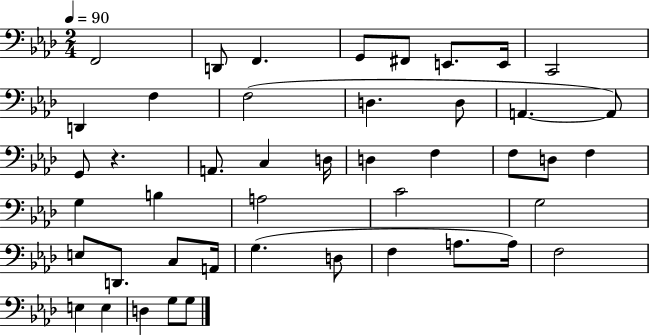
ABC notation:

X:1
T:
M:2/4
L:1/8
Q:1/4=90
K:Ab clef=bass
F,,4 | =D,, F,,3 | G,, ^F,, =E,,3/2 =E,,/2 | C,,4 |
=D,,2 F,2 | (F,4 | =D,3 =D, | =A,,3- =A,,) |
G,, z3 | =A,,3/2 C,2 =D,/2 | =D,2 F,2 | F, =D, F,2 |
G,2 =B,2 | =A,4 | C4 | G,4 |
=E, =D,,3/2 C, =A,,/2 | (G,3 =D, | F,2 =A,3/2 =A,/2) | F,4 |
=E,2 =E,2 | =D,2 G, G, |]